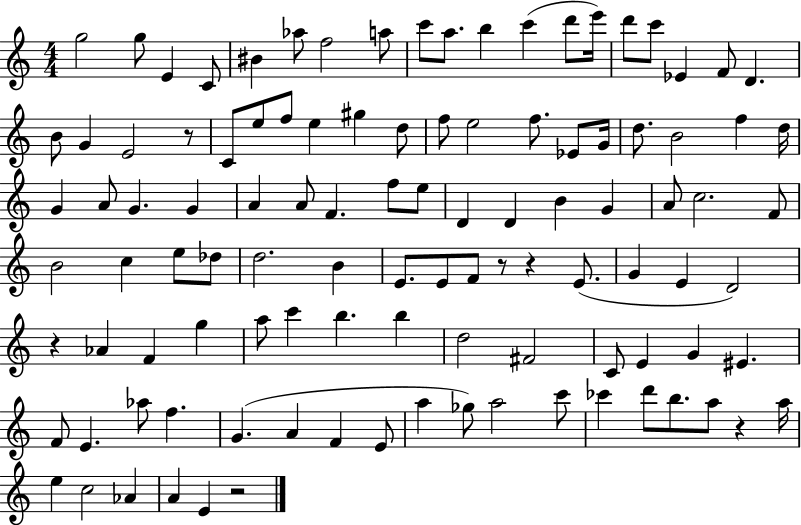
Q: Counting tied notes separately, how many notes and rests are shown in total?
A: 107